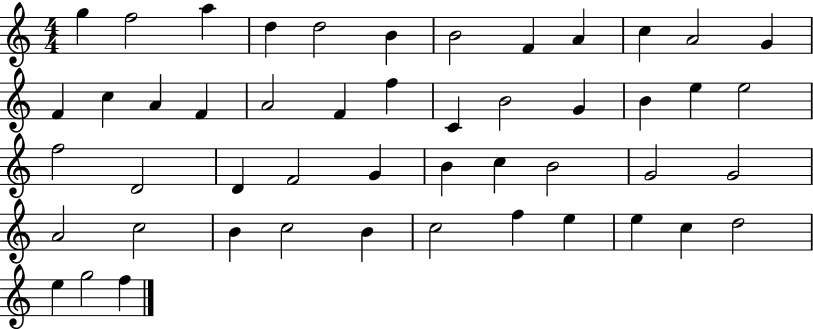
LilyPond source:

{
  \clef treble
  \numericTimeSignature
  \time 4/4
  \key c \major
  g''4 f''2 a''4 | d''4 d''2 b'4 | b'2 f'4 a'4 | c''4 a'2 g'4 | \break f'4 c''4 a'4 f'4 | a'2 f'4 f''4 | c'4 b'2 g'4 | b'4 e''4 e''2 | \break f''2 d'2 | d'4 f'2 g'4 | b'4 c''4 b'2 | g'2 g'2 | \break a'2 c''2 | b'4 c''2 b'4 | c''2 f''4 e''4 | e''4 c''4 d''2 | \break e''4 g''2 f''4 | \bar "|."
}